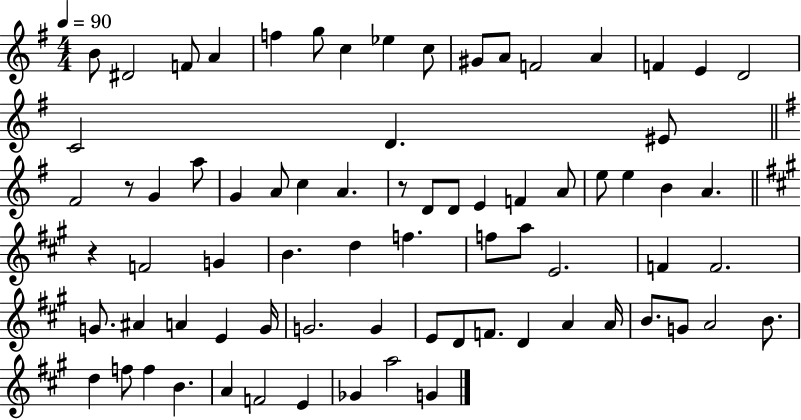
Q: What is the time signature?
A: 4/4